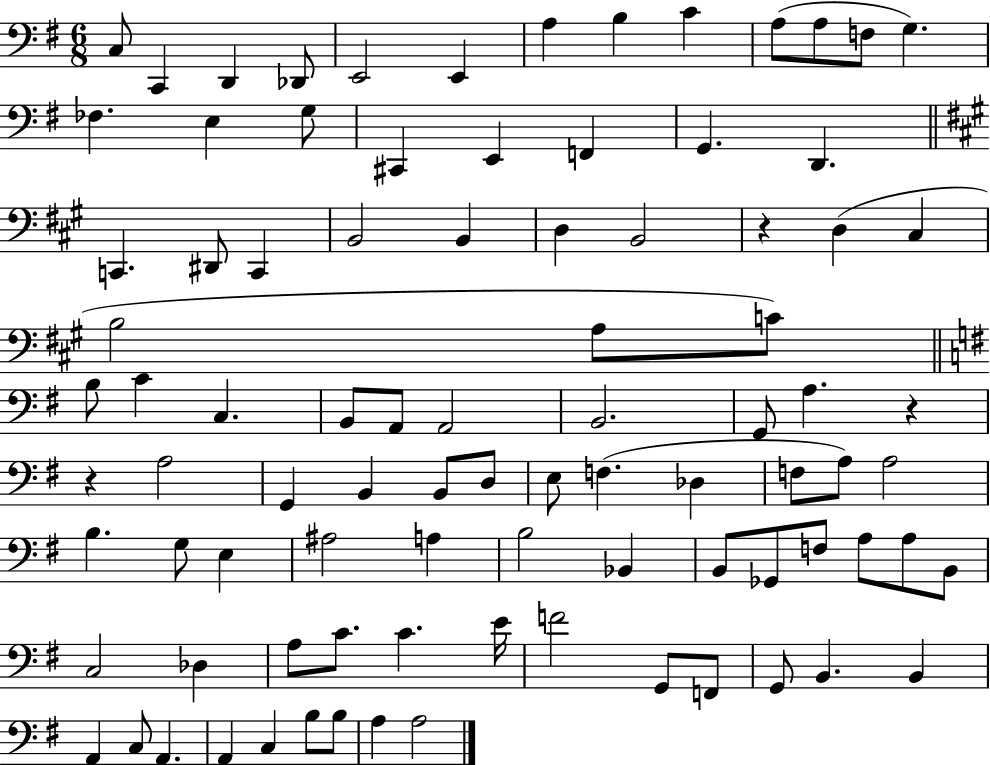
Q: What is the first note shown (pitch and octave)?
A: C3